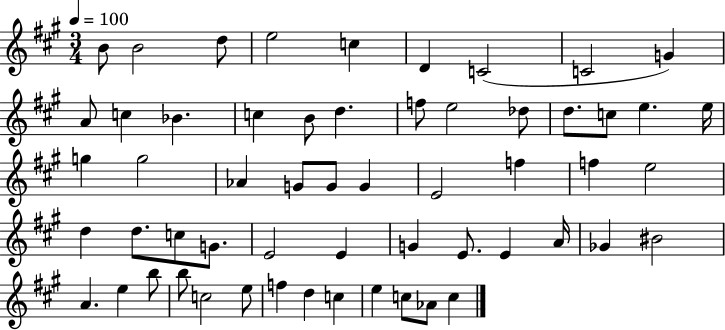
B4/e B4/h D5/e E5/h C5/q D4/q C4/h C4/h G4/q A4/e C5/q Bb4/q. C5/q B4/e D5/q. F5/e E5/h Db5/e D5/e. C5/e E5/q. E5/s G5/q G5/h Ab4/q G4/e G4/e G4/q E4/h F5/q F5/q E5/h D5/q D5/e. C5/e G4/e. E4/h E4/q G4/q E4/e. E4/q A4/s Gb4/q B#4/h A4/q. E5/q B5/e B5/e C5/h E5/e F5/q D5/q C5/q E5/q C5/e Ab4/e C5/q